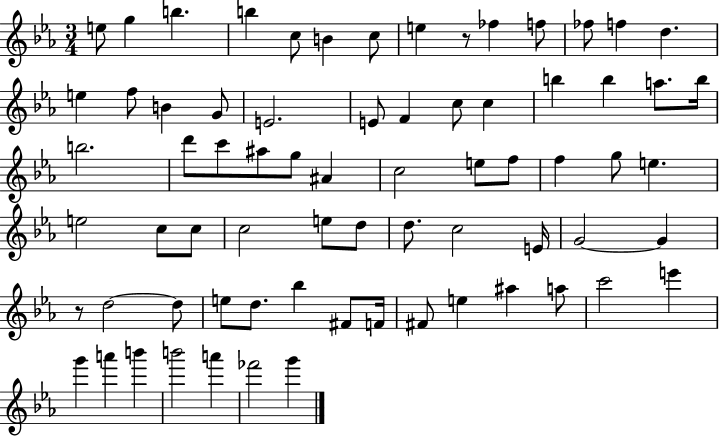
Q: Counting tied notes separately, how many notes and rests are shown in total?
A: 71